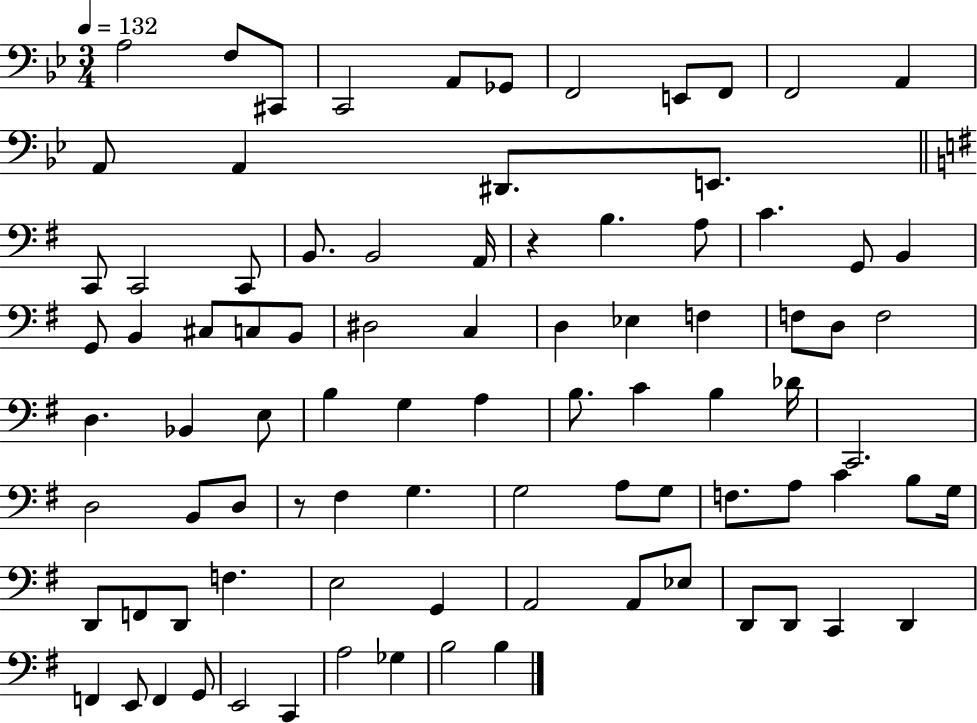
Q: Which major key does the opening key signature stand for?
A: Bb major